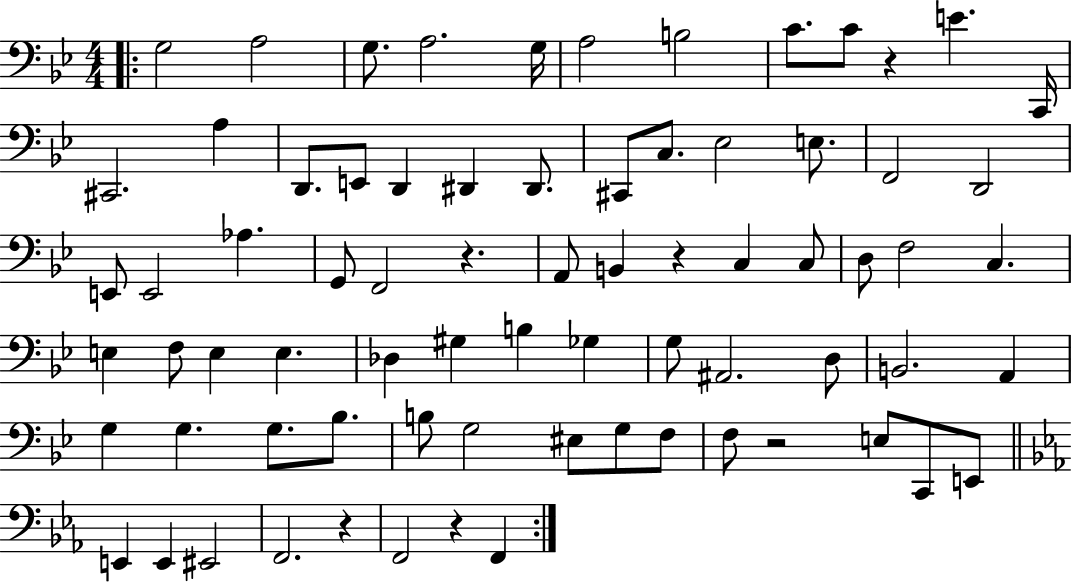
G3/h A3/h G3/e. A3/h. G3/s A3/h B3/h C4/e. C4/e R/q E4/q. C2/s C#2/h. A3/q D2/e. E2/e D2/q D#2/q D#2/e. C#2/e C3/e. Eb3/h E3/e. F2/h D2/h E2/e E2/h Ab3/q. G2/e F2/h R/q. A2/e B2/q R/q C3/q C3/e D3/e F3/h C3/q. E3/q F3/e E3/q E3/q. Db3/q G#3/q B3/q Gb3/q G3/e A#2/h. D3/e B2/h. A2/q G3/q G3/q. G3/e. Bb3/e. B3/e G3/h E#3/e G3/e F3/e F3/e R/h E3/e C2/e E2/e E2/q E2/q E#2/h F2/h. R/q F2/h R/q F2/q